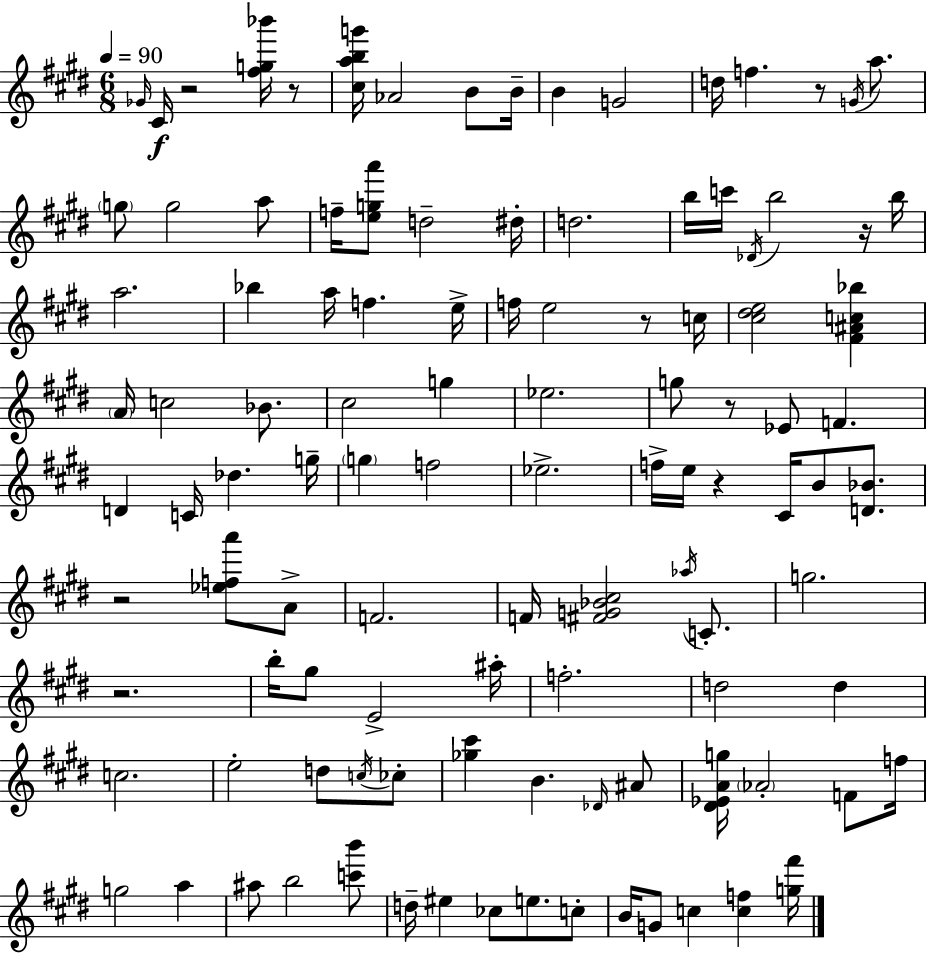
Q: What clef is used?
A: treble